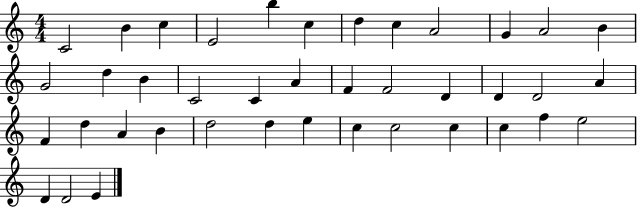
{
  \clef treble
  \numericTimeSignature
  \time 4/4
  \key c \major
  c'2 b'4 c''4 | e'2 b''4 c''4 | d''4 c''4 a'2 | g'4 a'2 b'4 | \break g'2 d''4 b'4 | c'2 c'4 a'4 | f'4 f'2 d'4 | d'4 d'2 a'4 | \break f'4 d''4 a'4 b'4 | d''2 d''4 e''4 | c''4 c''2 c''4 | c''4 f''4 e''2 | \break d'4 d'2 e'4 | \bar "|."
}